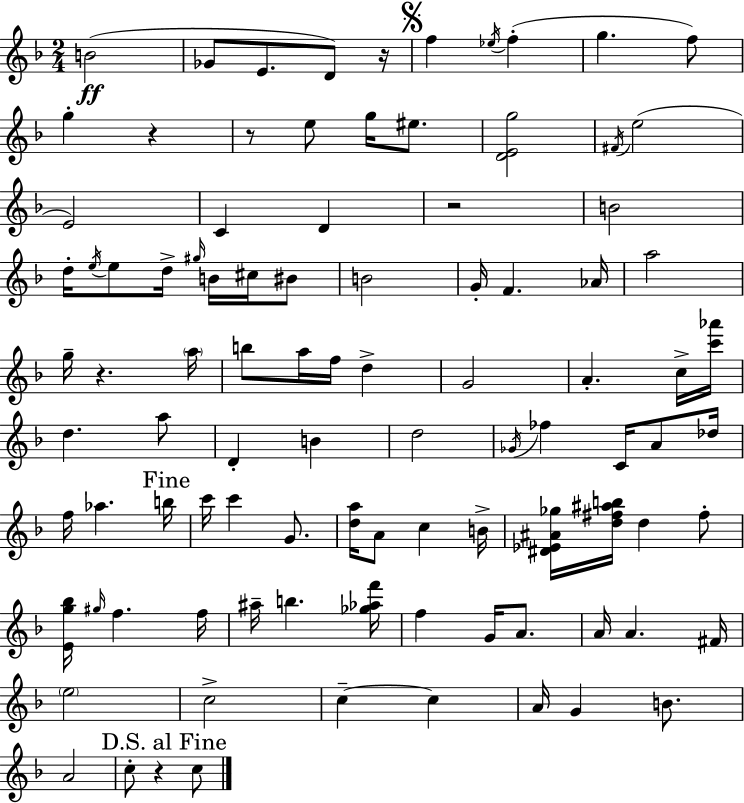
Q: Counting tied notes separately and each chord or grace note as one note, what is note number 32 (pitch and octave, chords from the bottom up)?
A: Ab4